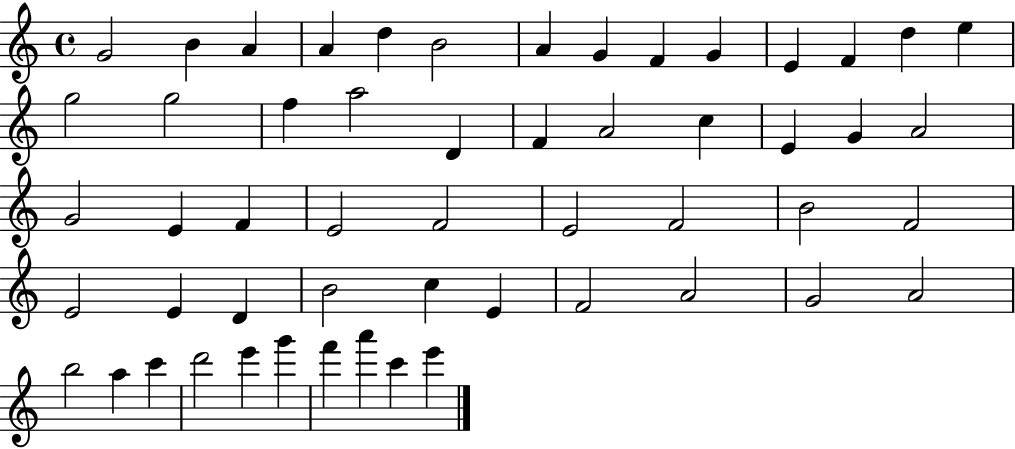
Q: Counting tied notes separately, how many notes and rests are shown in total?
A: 54